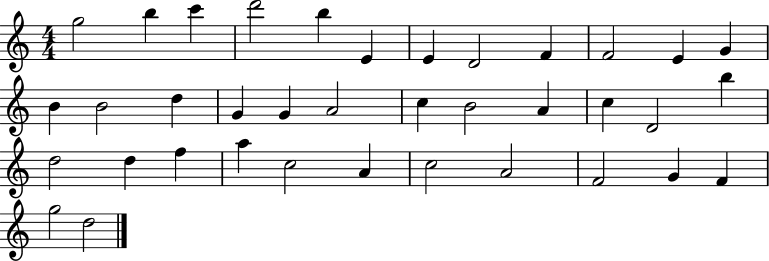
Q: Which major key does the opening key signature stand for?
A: C major